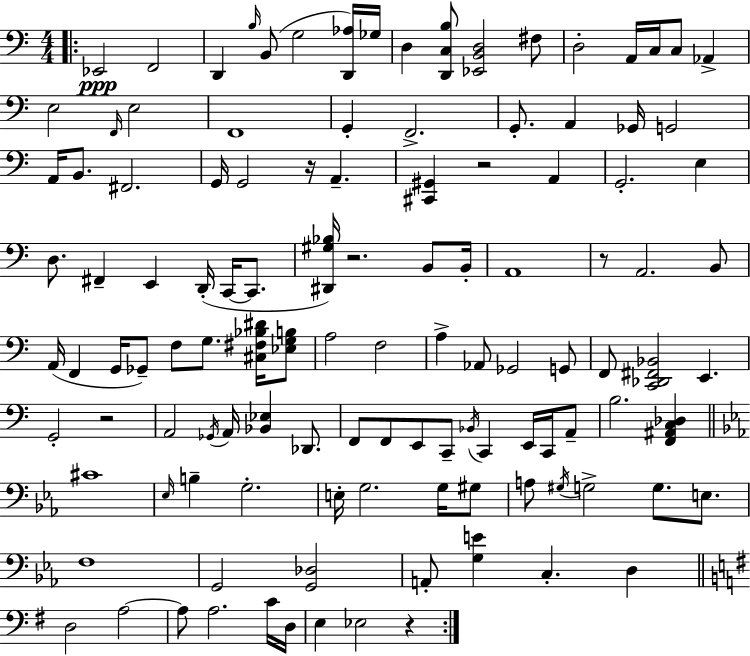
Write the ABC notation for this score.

X:1
T:
M:4/4
L:1/8
K:Am clef=bass
|: !ppp!_E,,4 F,,4 | D,,2 {B,/2} (B,, G,4 [D,,_A,]/2) _G,/2 | D,2 [D,,C,B,] [_E,,B,,D,]4 ^F, | .D,4 A,,/2 C,/2 C, !accent!_A,,2 |
E,4 {F,,/2} E,4 | F,,8 | .G,,2 !accent!F,,6 | .G,,3/2 A,,2 _G,,/2 =G,,4 |
A,,/2 B,,3/2 ^F,,6 | G,,/2 G,,4 z/2 !tenuto!A,,3 | [^C,,^G,,]2 z4 A,,2 | .G,,6 E,2 |
D,3/2 !tenuto!^F,,2 E,,2 (.D,,/2 C,,/2- C,,3/2 | [^D,,^G,_B,]/2) z6 =B,, .=B,,/2 | A,,8 | z A,,6 B,, |
(A,,/2 F,,2 G,,/2 !tenuto!_G,,) F, =G,3/2 [^C,^F,_B,^D]/2 [_E,=G,=B,] | A,4 F,4 | !accent!A,2 _A,, _G,,4 =G,, | F,, [C,,_D,,^F,,_B,,]4 E,,3 |
.G,,4 z4 | A,,4 {/_G,,/2} A,,/2 [_B,,_E,]2 _D,,3/2 | F,, F,, E,, !tenuto!C,, {/_B,,/2} C,,2 E,,/2 C,,/2 !tenuto!A,, | B,6 [F,,^A,,C,_D,]2 ||
K:Eb clef=bass
^C8 | {E,/2} !tenuto!=B,2 .G,6 | .=E,/2 G,6 G,/2 ^G, | =A, {/^G,/2} !accent!=G,4 =G,3/2 =E,3/2 |
F,8 | G,,4 [G,,_D,]4 | .=A,, [G,=E]2 .C,3 D,2 ||
K:G clef=bass
D,4 A,4- | A, A,6 C/2 D,/2 | E,2 _E,4 z2 :|